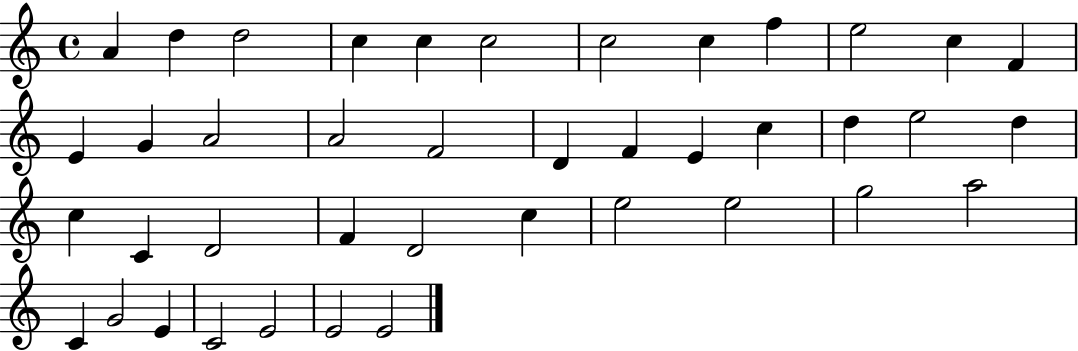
{
  \clef treble
  \time 4/4
  \defaultTimeSignature
  \key c \major
  a'4 d''4 d''2 | c''4 c''4 c''2 | c''2 c''4 f''4 | e''2 c''4 f'4 | \break e'4 g'4 a'2 | a'2 f'2 | d'4 f'4 e'4 c''4 | d''4 e''2 d''4 | \break c''4 c'4 d'2 | f'4 d'2 c''4 | e''2 e''2 | g''2 a''2 | \break c'4 g'2 e'4 | c'2 e'2 | e'2 e'2 | \bar "|."
}